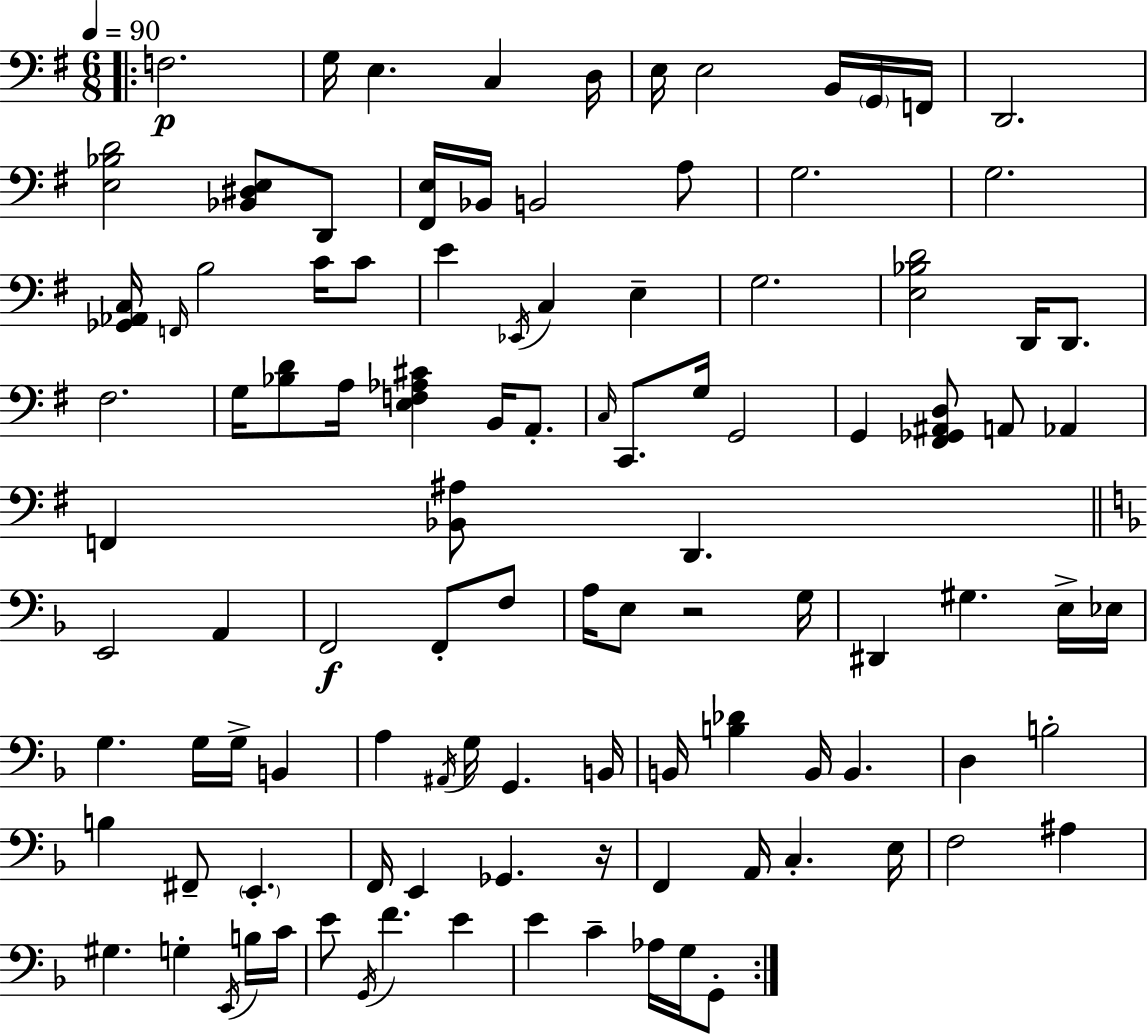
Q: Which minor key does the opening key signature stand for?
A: E minor